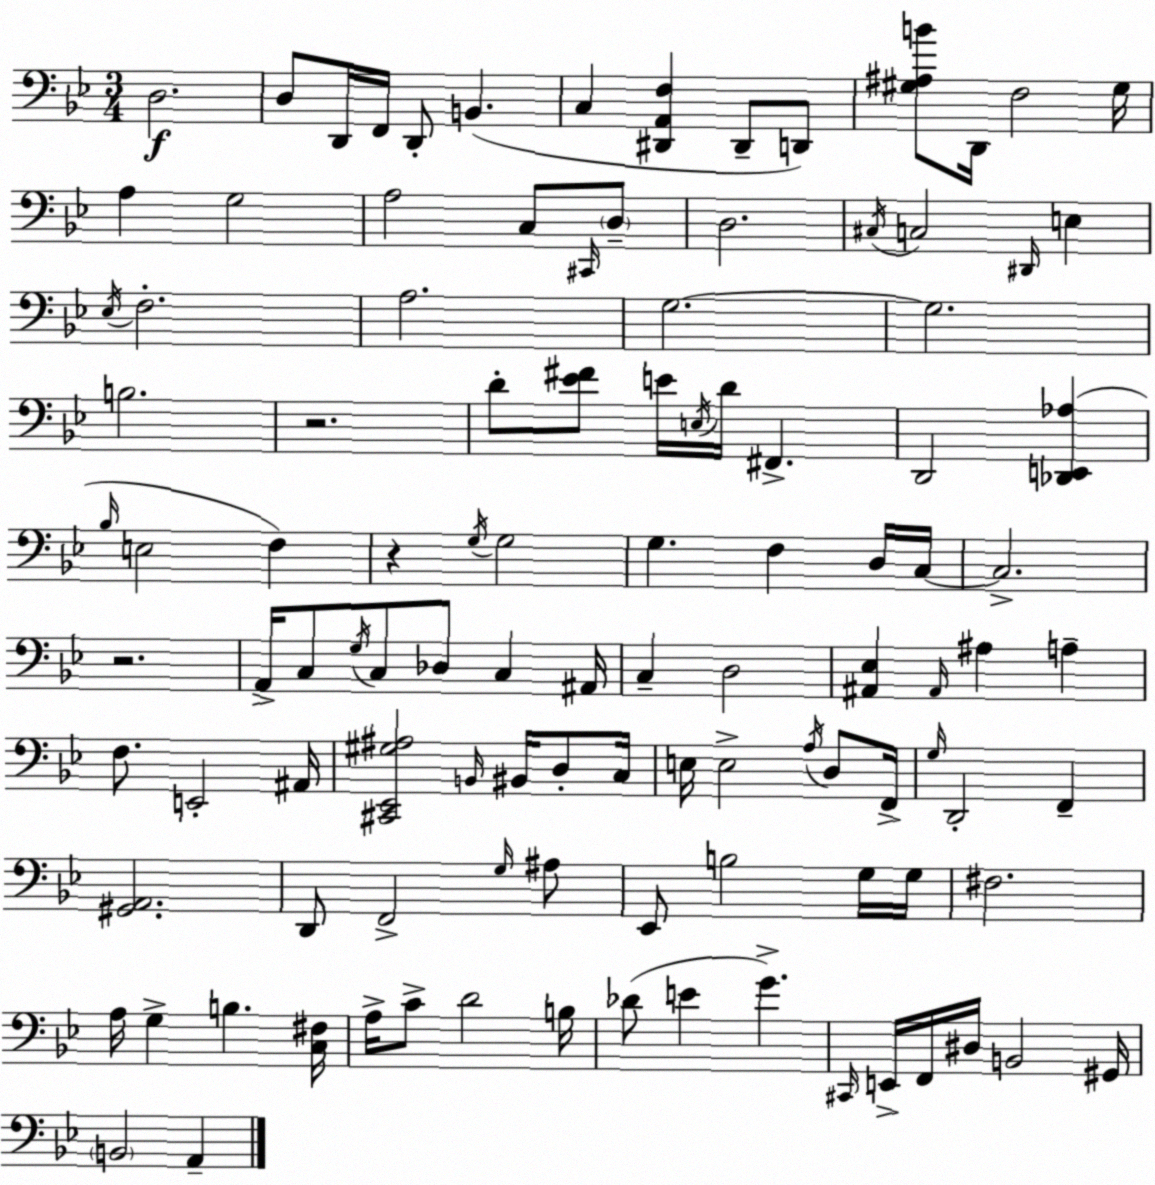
X:1
T:
M:3/4
L:1/8
K:Bb clef=bass
!f!D,6 | D, D,,/2 F,,/2 .D,, (=B,,3 | C,2 [^D,,A,,F,]2 !tenuto!^D,, =D,,) | [^G,^A,=B] D,,/2 F,4 ^G,/2 |
A,2 G,4 | A,4 C, {^C,,/2} !tenuto!D, | D,6 | {/^C,/2} =C,4 {^D,,/2} =E,2 |
{/E,/2} .F,6 | A,6 | G,6- | G,6 |
=B,6 | z6 | .D [E^F] =E/2 {/=E,/2} D/2 !accent!^F,,3 | D,,4 ([_D,,=E,,_A,]2 |
{B,/2} =E,4 F,2) | z2 {/G,/2} G,4 | G,3 F,2 D,/2 C,/2- | !accent!C,6 |
z6 | !accent!A,,/2 C, {/G,/2} C, _D, C,2 ^A,,/2 | !tenuto!C,2 D,4 | [^A,,E,]2 {^A,,/2} ^A,2 !tenuto!=A,2 |
F,3/2 .=E,,4 ^A,,/2 | [^C,,E,,^G,^A,]4 {=B,,/2} ^B,,/2 .D, =C,/2 | =E,/2 !accent!=E,4 {/A,/2} D, !accent!F,,/2 | {G,/2} .D,,4 !tenuto!F,,2 |
[^G,,A,,]6 | D,, !accent!F,,4 {G,/2} ^A, | E,, =B,4 G,/2 G,/2 | ^F,6 |
A,/2 !accent!G,2 =B,3 [C,^F,]/2 | !accent!A,/2 !accent!C D4 =B,/2 | (_D =E2 !accent!G3) | {^C,,/2} !accent!=E,,/2 F,,/2 ^D,/2 =B,,4 ^G,,/2 |
=B,,4 !tenuto!A,,2 |]